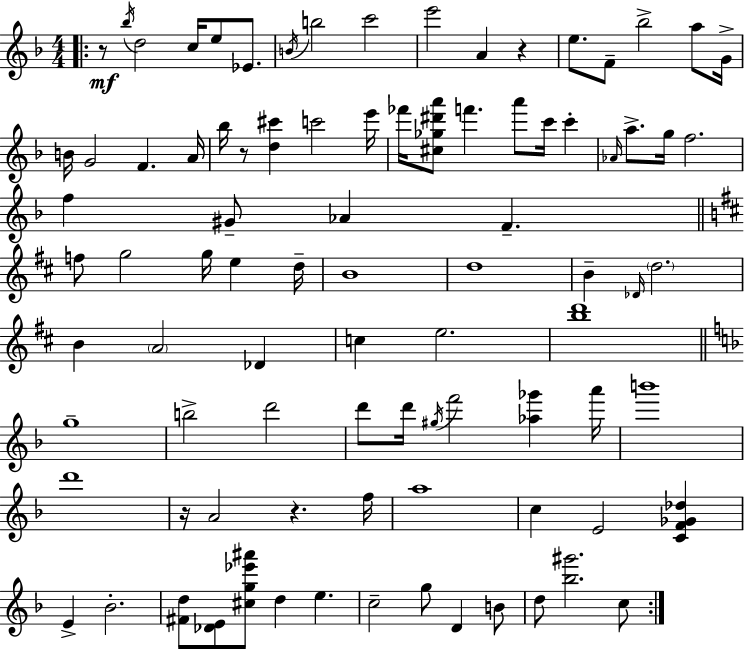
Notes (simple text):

R/e {Bb5/s} D5/h C5/s E5/e Eb4/e. {B4/s} B5/h C6/h E6/h A4/q R/q E5/e. F4/e Bb5/h A5/e G4/s B4/s G4/h F4/q. A4/s Bb5/s R/e [D5,C#6]/q C6/h E6/s Fb6/s [C#5,Gb5,D#6,A6]/e F6/q. A6/e C6/s C6/q {Ab4/s} A5/e. G5/s F5/h. F5/q G#4/e Ab4/q F4/q. F5/e G5/h G5/s E5/q D5/s B4/w D5/w B4/q {Db4/s} D5/h. B4/q A4/h Db4/q C5/q E5/h. [B5,D6]/w G5/w B5/h D6/h D6/e D6/s {G#5/s} F6/h [Ab5,Gb6]/q A6/s B6/w D6/w R/s A4/h R/q. F5/s A5/w C5/q E4/h [C4,F4,Gb4,Db5]/q E4/q Bb4/h. [F#4,D5]/e [Db4,E4]/e [C#5,G5,Eb6,A#6]/e D5/q E5/q. C5/h G5/e D4/q B4/e D5/e [Bb5,G#6]/h. C5/e